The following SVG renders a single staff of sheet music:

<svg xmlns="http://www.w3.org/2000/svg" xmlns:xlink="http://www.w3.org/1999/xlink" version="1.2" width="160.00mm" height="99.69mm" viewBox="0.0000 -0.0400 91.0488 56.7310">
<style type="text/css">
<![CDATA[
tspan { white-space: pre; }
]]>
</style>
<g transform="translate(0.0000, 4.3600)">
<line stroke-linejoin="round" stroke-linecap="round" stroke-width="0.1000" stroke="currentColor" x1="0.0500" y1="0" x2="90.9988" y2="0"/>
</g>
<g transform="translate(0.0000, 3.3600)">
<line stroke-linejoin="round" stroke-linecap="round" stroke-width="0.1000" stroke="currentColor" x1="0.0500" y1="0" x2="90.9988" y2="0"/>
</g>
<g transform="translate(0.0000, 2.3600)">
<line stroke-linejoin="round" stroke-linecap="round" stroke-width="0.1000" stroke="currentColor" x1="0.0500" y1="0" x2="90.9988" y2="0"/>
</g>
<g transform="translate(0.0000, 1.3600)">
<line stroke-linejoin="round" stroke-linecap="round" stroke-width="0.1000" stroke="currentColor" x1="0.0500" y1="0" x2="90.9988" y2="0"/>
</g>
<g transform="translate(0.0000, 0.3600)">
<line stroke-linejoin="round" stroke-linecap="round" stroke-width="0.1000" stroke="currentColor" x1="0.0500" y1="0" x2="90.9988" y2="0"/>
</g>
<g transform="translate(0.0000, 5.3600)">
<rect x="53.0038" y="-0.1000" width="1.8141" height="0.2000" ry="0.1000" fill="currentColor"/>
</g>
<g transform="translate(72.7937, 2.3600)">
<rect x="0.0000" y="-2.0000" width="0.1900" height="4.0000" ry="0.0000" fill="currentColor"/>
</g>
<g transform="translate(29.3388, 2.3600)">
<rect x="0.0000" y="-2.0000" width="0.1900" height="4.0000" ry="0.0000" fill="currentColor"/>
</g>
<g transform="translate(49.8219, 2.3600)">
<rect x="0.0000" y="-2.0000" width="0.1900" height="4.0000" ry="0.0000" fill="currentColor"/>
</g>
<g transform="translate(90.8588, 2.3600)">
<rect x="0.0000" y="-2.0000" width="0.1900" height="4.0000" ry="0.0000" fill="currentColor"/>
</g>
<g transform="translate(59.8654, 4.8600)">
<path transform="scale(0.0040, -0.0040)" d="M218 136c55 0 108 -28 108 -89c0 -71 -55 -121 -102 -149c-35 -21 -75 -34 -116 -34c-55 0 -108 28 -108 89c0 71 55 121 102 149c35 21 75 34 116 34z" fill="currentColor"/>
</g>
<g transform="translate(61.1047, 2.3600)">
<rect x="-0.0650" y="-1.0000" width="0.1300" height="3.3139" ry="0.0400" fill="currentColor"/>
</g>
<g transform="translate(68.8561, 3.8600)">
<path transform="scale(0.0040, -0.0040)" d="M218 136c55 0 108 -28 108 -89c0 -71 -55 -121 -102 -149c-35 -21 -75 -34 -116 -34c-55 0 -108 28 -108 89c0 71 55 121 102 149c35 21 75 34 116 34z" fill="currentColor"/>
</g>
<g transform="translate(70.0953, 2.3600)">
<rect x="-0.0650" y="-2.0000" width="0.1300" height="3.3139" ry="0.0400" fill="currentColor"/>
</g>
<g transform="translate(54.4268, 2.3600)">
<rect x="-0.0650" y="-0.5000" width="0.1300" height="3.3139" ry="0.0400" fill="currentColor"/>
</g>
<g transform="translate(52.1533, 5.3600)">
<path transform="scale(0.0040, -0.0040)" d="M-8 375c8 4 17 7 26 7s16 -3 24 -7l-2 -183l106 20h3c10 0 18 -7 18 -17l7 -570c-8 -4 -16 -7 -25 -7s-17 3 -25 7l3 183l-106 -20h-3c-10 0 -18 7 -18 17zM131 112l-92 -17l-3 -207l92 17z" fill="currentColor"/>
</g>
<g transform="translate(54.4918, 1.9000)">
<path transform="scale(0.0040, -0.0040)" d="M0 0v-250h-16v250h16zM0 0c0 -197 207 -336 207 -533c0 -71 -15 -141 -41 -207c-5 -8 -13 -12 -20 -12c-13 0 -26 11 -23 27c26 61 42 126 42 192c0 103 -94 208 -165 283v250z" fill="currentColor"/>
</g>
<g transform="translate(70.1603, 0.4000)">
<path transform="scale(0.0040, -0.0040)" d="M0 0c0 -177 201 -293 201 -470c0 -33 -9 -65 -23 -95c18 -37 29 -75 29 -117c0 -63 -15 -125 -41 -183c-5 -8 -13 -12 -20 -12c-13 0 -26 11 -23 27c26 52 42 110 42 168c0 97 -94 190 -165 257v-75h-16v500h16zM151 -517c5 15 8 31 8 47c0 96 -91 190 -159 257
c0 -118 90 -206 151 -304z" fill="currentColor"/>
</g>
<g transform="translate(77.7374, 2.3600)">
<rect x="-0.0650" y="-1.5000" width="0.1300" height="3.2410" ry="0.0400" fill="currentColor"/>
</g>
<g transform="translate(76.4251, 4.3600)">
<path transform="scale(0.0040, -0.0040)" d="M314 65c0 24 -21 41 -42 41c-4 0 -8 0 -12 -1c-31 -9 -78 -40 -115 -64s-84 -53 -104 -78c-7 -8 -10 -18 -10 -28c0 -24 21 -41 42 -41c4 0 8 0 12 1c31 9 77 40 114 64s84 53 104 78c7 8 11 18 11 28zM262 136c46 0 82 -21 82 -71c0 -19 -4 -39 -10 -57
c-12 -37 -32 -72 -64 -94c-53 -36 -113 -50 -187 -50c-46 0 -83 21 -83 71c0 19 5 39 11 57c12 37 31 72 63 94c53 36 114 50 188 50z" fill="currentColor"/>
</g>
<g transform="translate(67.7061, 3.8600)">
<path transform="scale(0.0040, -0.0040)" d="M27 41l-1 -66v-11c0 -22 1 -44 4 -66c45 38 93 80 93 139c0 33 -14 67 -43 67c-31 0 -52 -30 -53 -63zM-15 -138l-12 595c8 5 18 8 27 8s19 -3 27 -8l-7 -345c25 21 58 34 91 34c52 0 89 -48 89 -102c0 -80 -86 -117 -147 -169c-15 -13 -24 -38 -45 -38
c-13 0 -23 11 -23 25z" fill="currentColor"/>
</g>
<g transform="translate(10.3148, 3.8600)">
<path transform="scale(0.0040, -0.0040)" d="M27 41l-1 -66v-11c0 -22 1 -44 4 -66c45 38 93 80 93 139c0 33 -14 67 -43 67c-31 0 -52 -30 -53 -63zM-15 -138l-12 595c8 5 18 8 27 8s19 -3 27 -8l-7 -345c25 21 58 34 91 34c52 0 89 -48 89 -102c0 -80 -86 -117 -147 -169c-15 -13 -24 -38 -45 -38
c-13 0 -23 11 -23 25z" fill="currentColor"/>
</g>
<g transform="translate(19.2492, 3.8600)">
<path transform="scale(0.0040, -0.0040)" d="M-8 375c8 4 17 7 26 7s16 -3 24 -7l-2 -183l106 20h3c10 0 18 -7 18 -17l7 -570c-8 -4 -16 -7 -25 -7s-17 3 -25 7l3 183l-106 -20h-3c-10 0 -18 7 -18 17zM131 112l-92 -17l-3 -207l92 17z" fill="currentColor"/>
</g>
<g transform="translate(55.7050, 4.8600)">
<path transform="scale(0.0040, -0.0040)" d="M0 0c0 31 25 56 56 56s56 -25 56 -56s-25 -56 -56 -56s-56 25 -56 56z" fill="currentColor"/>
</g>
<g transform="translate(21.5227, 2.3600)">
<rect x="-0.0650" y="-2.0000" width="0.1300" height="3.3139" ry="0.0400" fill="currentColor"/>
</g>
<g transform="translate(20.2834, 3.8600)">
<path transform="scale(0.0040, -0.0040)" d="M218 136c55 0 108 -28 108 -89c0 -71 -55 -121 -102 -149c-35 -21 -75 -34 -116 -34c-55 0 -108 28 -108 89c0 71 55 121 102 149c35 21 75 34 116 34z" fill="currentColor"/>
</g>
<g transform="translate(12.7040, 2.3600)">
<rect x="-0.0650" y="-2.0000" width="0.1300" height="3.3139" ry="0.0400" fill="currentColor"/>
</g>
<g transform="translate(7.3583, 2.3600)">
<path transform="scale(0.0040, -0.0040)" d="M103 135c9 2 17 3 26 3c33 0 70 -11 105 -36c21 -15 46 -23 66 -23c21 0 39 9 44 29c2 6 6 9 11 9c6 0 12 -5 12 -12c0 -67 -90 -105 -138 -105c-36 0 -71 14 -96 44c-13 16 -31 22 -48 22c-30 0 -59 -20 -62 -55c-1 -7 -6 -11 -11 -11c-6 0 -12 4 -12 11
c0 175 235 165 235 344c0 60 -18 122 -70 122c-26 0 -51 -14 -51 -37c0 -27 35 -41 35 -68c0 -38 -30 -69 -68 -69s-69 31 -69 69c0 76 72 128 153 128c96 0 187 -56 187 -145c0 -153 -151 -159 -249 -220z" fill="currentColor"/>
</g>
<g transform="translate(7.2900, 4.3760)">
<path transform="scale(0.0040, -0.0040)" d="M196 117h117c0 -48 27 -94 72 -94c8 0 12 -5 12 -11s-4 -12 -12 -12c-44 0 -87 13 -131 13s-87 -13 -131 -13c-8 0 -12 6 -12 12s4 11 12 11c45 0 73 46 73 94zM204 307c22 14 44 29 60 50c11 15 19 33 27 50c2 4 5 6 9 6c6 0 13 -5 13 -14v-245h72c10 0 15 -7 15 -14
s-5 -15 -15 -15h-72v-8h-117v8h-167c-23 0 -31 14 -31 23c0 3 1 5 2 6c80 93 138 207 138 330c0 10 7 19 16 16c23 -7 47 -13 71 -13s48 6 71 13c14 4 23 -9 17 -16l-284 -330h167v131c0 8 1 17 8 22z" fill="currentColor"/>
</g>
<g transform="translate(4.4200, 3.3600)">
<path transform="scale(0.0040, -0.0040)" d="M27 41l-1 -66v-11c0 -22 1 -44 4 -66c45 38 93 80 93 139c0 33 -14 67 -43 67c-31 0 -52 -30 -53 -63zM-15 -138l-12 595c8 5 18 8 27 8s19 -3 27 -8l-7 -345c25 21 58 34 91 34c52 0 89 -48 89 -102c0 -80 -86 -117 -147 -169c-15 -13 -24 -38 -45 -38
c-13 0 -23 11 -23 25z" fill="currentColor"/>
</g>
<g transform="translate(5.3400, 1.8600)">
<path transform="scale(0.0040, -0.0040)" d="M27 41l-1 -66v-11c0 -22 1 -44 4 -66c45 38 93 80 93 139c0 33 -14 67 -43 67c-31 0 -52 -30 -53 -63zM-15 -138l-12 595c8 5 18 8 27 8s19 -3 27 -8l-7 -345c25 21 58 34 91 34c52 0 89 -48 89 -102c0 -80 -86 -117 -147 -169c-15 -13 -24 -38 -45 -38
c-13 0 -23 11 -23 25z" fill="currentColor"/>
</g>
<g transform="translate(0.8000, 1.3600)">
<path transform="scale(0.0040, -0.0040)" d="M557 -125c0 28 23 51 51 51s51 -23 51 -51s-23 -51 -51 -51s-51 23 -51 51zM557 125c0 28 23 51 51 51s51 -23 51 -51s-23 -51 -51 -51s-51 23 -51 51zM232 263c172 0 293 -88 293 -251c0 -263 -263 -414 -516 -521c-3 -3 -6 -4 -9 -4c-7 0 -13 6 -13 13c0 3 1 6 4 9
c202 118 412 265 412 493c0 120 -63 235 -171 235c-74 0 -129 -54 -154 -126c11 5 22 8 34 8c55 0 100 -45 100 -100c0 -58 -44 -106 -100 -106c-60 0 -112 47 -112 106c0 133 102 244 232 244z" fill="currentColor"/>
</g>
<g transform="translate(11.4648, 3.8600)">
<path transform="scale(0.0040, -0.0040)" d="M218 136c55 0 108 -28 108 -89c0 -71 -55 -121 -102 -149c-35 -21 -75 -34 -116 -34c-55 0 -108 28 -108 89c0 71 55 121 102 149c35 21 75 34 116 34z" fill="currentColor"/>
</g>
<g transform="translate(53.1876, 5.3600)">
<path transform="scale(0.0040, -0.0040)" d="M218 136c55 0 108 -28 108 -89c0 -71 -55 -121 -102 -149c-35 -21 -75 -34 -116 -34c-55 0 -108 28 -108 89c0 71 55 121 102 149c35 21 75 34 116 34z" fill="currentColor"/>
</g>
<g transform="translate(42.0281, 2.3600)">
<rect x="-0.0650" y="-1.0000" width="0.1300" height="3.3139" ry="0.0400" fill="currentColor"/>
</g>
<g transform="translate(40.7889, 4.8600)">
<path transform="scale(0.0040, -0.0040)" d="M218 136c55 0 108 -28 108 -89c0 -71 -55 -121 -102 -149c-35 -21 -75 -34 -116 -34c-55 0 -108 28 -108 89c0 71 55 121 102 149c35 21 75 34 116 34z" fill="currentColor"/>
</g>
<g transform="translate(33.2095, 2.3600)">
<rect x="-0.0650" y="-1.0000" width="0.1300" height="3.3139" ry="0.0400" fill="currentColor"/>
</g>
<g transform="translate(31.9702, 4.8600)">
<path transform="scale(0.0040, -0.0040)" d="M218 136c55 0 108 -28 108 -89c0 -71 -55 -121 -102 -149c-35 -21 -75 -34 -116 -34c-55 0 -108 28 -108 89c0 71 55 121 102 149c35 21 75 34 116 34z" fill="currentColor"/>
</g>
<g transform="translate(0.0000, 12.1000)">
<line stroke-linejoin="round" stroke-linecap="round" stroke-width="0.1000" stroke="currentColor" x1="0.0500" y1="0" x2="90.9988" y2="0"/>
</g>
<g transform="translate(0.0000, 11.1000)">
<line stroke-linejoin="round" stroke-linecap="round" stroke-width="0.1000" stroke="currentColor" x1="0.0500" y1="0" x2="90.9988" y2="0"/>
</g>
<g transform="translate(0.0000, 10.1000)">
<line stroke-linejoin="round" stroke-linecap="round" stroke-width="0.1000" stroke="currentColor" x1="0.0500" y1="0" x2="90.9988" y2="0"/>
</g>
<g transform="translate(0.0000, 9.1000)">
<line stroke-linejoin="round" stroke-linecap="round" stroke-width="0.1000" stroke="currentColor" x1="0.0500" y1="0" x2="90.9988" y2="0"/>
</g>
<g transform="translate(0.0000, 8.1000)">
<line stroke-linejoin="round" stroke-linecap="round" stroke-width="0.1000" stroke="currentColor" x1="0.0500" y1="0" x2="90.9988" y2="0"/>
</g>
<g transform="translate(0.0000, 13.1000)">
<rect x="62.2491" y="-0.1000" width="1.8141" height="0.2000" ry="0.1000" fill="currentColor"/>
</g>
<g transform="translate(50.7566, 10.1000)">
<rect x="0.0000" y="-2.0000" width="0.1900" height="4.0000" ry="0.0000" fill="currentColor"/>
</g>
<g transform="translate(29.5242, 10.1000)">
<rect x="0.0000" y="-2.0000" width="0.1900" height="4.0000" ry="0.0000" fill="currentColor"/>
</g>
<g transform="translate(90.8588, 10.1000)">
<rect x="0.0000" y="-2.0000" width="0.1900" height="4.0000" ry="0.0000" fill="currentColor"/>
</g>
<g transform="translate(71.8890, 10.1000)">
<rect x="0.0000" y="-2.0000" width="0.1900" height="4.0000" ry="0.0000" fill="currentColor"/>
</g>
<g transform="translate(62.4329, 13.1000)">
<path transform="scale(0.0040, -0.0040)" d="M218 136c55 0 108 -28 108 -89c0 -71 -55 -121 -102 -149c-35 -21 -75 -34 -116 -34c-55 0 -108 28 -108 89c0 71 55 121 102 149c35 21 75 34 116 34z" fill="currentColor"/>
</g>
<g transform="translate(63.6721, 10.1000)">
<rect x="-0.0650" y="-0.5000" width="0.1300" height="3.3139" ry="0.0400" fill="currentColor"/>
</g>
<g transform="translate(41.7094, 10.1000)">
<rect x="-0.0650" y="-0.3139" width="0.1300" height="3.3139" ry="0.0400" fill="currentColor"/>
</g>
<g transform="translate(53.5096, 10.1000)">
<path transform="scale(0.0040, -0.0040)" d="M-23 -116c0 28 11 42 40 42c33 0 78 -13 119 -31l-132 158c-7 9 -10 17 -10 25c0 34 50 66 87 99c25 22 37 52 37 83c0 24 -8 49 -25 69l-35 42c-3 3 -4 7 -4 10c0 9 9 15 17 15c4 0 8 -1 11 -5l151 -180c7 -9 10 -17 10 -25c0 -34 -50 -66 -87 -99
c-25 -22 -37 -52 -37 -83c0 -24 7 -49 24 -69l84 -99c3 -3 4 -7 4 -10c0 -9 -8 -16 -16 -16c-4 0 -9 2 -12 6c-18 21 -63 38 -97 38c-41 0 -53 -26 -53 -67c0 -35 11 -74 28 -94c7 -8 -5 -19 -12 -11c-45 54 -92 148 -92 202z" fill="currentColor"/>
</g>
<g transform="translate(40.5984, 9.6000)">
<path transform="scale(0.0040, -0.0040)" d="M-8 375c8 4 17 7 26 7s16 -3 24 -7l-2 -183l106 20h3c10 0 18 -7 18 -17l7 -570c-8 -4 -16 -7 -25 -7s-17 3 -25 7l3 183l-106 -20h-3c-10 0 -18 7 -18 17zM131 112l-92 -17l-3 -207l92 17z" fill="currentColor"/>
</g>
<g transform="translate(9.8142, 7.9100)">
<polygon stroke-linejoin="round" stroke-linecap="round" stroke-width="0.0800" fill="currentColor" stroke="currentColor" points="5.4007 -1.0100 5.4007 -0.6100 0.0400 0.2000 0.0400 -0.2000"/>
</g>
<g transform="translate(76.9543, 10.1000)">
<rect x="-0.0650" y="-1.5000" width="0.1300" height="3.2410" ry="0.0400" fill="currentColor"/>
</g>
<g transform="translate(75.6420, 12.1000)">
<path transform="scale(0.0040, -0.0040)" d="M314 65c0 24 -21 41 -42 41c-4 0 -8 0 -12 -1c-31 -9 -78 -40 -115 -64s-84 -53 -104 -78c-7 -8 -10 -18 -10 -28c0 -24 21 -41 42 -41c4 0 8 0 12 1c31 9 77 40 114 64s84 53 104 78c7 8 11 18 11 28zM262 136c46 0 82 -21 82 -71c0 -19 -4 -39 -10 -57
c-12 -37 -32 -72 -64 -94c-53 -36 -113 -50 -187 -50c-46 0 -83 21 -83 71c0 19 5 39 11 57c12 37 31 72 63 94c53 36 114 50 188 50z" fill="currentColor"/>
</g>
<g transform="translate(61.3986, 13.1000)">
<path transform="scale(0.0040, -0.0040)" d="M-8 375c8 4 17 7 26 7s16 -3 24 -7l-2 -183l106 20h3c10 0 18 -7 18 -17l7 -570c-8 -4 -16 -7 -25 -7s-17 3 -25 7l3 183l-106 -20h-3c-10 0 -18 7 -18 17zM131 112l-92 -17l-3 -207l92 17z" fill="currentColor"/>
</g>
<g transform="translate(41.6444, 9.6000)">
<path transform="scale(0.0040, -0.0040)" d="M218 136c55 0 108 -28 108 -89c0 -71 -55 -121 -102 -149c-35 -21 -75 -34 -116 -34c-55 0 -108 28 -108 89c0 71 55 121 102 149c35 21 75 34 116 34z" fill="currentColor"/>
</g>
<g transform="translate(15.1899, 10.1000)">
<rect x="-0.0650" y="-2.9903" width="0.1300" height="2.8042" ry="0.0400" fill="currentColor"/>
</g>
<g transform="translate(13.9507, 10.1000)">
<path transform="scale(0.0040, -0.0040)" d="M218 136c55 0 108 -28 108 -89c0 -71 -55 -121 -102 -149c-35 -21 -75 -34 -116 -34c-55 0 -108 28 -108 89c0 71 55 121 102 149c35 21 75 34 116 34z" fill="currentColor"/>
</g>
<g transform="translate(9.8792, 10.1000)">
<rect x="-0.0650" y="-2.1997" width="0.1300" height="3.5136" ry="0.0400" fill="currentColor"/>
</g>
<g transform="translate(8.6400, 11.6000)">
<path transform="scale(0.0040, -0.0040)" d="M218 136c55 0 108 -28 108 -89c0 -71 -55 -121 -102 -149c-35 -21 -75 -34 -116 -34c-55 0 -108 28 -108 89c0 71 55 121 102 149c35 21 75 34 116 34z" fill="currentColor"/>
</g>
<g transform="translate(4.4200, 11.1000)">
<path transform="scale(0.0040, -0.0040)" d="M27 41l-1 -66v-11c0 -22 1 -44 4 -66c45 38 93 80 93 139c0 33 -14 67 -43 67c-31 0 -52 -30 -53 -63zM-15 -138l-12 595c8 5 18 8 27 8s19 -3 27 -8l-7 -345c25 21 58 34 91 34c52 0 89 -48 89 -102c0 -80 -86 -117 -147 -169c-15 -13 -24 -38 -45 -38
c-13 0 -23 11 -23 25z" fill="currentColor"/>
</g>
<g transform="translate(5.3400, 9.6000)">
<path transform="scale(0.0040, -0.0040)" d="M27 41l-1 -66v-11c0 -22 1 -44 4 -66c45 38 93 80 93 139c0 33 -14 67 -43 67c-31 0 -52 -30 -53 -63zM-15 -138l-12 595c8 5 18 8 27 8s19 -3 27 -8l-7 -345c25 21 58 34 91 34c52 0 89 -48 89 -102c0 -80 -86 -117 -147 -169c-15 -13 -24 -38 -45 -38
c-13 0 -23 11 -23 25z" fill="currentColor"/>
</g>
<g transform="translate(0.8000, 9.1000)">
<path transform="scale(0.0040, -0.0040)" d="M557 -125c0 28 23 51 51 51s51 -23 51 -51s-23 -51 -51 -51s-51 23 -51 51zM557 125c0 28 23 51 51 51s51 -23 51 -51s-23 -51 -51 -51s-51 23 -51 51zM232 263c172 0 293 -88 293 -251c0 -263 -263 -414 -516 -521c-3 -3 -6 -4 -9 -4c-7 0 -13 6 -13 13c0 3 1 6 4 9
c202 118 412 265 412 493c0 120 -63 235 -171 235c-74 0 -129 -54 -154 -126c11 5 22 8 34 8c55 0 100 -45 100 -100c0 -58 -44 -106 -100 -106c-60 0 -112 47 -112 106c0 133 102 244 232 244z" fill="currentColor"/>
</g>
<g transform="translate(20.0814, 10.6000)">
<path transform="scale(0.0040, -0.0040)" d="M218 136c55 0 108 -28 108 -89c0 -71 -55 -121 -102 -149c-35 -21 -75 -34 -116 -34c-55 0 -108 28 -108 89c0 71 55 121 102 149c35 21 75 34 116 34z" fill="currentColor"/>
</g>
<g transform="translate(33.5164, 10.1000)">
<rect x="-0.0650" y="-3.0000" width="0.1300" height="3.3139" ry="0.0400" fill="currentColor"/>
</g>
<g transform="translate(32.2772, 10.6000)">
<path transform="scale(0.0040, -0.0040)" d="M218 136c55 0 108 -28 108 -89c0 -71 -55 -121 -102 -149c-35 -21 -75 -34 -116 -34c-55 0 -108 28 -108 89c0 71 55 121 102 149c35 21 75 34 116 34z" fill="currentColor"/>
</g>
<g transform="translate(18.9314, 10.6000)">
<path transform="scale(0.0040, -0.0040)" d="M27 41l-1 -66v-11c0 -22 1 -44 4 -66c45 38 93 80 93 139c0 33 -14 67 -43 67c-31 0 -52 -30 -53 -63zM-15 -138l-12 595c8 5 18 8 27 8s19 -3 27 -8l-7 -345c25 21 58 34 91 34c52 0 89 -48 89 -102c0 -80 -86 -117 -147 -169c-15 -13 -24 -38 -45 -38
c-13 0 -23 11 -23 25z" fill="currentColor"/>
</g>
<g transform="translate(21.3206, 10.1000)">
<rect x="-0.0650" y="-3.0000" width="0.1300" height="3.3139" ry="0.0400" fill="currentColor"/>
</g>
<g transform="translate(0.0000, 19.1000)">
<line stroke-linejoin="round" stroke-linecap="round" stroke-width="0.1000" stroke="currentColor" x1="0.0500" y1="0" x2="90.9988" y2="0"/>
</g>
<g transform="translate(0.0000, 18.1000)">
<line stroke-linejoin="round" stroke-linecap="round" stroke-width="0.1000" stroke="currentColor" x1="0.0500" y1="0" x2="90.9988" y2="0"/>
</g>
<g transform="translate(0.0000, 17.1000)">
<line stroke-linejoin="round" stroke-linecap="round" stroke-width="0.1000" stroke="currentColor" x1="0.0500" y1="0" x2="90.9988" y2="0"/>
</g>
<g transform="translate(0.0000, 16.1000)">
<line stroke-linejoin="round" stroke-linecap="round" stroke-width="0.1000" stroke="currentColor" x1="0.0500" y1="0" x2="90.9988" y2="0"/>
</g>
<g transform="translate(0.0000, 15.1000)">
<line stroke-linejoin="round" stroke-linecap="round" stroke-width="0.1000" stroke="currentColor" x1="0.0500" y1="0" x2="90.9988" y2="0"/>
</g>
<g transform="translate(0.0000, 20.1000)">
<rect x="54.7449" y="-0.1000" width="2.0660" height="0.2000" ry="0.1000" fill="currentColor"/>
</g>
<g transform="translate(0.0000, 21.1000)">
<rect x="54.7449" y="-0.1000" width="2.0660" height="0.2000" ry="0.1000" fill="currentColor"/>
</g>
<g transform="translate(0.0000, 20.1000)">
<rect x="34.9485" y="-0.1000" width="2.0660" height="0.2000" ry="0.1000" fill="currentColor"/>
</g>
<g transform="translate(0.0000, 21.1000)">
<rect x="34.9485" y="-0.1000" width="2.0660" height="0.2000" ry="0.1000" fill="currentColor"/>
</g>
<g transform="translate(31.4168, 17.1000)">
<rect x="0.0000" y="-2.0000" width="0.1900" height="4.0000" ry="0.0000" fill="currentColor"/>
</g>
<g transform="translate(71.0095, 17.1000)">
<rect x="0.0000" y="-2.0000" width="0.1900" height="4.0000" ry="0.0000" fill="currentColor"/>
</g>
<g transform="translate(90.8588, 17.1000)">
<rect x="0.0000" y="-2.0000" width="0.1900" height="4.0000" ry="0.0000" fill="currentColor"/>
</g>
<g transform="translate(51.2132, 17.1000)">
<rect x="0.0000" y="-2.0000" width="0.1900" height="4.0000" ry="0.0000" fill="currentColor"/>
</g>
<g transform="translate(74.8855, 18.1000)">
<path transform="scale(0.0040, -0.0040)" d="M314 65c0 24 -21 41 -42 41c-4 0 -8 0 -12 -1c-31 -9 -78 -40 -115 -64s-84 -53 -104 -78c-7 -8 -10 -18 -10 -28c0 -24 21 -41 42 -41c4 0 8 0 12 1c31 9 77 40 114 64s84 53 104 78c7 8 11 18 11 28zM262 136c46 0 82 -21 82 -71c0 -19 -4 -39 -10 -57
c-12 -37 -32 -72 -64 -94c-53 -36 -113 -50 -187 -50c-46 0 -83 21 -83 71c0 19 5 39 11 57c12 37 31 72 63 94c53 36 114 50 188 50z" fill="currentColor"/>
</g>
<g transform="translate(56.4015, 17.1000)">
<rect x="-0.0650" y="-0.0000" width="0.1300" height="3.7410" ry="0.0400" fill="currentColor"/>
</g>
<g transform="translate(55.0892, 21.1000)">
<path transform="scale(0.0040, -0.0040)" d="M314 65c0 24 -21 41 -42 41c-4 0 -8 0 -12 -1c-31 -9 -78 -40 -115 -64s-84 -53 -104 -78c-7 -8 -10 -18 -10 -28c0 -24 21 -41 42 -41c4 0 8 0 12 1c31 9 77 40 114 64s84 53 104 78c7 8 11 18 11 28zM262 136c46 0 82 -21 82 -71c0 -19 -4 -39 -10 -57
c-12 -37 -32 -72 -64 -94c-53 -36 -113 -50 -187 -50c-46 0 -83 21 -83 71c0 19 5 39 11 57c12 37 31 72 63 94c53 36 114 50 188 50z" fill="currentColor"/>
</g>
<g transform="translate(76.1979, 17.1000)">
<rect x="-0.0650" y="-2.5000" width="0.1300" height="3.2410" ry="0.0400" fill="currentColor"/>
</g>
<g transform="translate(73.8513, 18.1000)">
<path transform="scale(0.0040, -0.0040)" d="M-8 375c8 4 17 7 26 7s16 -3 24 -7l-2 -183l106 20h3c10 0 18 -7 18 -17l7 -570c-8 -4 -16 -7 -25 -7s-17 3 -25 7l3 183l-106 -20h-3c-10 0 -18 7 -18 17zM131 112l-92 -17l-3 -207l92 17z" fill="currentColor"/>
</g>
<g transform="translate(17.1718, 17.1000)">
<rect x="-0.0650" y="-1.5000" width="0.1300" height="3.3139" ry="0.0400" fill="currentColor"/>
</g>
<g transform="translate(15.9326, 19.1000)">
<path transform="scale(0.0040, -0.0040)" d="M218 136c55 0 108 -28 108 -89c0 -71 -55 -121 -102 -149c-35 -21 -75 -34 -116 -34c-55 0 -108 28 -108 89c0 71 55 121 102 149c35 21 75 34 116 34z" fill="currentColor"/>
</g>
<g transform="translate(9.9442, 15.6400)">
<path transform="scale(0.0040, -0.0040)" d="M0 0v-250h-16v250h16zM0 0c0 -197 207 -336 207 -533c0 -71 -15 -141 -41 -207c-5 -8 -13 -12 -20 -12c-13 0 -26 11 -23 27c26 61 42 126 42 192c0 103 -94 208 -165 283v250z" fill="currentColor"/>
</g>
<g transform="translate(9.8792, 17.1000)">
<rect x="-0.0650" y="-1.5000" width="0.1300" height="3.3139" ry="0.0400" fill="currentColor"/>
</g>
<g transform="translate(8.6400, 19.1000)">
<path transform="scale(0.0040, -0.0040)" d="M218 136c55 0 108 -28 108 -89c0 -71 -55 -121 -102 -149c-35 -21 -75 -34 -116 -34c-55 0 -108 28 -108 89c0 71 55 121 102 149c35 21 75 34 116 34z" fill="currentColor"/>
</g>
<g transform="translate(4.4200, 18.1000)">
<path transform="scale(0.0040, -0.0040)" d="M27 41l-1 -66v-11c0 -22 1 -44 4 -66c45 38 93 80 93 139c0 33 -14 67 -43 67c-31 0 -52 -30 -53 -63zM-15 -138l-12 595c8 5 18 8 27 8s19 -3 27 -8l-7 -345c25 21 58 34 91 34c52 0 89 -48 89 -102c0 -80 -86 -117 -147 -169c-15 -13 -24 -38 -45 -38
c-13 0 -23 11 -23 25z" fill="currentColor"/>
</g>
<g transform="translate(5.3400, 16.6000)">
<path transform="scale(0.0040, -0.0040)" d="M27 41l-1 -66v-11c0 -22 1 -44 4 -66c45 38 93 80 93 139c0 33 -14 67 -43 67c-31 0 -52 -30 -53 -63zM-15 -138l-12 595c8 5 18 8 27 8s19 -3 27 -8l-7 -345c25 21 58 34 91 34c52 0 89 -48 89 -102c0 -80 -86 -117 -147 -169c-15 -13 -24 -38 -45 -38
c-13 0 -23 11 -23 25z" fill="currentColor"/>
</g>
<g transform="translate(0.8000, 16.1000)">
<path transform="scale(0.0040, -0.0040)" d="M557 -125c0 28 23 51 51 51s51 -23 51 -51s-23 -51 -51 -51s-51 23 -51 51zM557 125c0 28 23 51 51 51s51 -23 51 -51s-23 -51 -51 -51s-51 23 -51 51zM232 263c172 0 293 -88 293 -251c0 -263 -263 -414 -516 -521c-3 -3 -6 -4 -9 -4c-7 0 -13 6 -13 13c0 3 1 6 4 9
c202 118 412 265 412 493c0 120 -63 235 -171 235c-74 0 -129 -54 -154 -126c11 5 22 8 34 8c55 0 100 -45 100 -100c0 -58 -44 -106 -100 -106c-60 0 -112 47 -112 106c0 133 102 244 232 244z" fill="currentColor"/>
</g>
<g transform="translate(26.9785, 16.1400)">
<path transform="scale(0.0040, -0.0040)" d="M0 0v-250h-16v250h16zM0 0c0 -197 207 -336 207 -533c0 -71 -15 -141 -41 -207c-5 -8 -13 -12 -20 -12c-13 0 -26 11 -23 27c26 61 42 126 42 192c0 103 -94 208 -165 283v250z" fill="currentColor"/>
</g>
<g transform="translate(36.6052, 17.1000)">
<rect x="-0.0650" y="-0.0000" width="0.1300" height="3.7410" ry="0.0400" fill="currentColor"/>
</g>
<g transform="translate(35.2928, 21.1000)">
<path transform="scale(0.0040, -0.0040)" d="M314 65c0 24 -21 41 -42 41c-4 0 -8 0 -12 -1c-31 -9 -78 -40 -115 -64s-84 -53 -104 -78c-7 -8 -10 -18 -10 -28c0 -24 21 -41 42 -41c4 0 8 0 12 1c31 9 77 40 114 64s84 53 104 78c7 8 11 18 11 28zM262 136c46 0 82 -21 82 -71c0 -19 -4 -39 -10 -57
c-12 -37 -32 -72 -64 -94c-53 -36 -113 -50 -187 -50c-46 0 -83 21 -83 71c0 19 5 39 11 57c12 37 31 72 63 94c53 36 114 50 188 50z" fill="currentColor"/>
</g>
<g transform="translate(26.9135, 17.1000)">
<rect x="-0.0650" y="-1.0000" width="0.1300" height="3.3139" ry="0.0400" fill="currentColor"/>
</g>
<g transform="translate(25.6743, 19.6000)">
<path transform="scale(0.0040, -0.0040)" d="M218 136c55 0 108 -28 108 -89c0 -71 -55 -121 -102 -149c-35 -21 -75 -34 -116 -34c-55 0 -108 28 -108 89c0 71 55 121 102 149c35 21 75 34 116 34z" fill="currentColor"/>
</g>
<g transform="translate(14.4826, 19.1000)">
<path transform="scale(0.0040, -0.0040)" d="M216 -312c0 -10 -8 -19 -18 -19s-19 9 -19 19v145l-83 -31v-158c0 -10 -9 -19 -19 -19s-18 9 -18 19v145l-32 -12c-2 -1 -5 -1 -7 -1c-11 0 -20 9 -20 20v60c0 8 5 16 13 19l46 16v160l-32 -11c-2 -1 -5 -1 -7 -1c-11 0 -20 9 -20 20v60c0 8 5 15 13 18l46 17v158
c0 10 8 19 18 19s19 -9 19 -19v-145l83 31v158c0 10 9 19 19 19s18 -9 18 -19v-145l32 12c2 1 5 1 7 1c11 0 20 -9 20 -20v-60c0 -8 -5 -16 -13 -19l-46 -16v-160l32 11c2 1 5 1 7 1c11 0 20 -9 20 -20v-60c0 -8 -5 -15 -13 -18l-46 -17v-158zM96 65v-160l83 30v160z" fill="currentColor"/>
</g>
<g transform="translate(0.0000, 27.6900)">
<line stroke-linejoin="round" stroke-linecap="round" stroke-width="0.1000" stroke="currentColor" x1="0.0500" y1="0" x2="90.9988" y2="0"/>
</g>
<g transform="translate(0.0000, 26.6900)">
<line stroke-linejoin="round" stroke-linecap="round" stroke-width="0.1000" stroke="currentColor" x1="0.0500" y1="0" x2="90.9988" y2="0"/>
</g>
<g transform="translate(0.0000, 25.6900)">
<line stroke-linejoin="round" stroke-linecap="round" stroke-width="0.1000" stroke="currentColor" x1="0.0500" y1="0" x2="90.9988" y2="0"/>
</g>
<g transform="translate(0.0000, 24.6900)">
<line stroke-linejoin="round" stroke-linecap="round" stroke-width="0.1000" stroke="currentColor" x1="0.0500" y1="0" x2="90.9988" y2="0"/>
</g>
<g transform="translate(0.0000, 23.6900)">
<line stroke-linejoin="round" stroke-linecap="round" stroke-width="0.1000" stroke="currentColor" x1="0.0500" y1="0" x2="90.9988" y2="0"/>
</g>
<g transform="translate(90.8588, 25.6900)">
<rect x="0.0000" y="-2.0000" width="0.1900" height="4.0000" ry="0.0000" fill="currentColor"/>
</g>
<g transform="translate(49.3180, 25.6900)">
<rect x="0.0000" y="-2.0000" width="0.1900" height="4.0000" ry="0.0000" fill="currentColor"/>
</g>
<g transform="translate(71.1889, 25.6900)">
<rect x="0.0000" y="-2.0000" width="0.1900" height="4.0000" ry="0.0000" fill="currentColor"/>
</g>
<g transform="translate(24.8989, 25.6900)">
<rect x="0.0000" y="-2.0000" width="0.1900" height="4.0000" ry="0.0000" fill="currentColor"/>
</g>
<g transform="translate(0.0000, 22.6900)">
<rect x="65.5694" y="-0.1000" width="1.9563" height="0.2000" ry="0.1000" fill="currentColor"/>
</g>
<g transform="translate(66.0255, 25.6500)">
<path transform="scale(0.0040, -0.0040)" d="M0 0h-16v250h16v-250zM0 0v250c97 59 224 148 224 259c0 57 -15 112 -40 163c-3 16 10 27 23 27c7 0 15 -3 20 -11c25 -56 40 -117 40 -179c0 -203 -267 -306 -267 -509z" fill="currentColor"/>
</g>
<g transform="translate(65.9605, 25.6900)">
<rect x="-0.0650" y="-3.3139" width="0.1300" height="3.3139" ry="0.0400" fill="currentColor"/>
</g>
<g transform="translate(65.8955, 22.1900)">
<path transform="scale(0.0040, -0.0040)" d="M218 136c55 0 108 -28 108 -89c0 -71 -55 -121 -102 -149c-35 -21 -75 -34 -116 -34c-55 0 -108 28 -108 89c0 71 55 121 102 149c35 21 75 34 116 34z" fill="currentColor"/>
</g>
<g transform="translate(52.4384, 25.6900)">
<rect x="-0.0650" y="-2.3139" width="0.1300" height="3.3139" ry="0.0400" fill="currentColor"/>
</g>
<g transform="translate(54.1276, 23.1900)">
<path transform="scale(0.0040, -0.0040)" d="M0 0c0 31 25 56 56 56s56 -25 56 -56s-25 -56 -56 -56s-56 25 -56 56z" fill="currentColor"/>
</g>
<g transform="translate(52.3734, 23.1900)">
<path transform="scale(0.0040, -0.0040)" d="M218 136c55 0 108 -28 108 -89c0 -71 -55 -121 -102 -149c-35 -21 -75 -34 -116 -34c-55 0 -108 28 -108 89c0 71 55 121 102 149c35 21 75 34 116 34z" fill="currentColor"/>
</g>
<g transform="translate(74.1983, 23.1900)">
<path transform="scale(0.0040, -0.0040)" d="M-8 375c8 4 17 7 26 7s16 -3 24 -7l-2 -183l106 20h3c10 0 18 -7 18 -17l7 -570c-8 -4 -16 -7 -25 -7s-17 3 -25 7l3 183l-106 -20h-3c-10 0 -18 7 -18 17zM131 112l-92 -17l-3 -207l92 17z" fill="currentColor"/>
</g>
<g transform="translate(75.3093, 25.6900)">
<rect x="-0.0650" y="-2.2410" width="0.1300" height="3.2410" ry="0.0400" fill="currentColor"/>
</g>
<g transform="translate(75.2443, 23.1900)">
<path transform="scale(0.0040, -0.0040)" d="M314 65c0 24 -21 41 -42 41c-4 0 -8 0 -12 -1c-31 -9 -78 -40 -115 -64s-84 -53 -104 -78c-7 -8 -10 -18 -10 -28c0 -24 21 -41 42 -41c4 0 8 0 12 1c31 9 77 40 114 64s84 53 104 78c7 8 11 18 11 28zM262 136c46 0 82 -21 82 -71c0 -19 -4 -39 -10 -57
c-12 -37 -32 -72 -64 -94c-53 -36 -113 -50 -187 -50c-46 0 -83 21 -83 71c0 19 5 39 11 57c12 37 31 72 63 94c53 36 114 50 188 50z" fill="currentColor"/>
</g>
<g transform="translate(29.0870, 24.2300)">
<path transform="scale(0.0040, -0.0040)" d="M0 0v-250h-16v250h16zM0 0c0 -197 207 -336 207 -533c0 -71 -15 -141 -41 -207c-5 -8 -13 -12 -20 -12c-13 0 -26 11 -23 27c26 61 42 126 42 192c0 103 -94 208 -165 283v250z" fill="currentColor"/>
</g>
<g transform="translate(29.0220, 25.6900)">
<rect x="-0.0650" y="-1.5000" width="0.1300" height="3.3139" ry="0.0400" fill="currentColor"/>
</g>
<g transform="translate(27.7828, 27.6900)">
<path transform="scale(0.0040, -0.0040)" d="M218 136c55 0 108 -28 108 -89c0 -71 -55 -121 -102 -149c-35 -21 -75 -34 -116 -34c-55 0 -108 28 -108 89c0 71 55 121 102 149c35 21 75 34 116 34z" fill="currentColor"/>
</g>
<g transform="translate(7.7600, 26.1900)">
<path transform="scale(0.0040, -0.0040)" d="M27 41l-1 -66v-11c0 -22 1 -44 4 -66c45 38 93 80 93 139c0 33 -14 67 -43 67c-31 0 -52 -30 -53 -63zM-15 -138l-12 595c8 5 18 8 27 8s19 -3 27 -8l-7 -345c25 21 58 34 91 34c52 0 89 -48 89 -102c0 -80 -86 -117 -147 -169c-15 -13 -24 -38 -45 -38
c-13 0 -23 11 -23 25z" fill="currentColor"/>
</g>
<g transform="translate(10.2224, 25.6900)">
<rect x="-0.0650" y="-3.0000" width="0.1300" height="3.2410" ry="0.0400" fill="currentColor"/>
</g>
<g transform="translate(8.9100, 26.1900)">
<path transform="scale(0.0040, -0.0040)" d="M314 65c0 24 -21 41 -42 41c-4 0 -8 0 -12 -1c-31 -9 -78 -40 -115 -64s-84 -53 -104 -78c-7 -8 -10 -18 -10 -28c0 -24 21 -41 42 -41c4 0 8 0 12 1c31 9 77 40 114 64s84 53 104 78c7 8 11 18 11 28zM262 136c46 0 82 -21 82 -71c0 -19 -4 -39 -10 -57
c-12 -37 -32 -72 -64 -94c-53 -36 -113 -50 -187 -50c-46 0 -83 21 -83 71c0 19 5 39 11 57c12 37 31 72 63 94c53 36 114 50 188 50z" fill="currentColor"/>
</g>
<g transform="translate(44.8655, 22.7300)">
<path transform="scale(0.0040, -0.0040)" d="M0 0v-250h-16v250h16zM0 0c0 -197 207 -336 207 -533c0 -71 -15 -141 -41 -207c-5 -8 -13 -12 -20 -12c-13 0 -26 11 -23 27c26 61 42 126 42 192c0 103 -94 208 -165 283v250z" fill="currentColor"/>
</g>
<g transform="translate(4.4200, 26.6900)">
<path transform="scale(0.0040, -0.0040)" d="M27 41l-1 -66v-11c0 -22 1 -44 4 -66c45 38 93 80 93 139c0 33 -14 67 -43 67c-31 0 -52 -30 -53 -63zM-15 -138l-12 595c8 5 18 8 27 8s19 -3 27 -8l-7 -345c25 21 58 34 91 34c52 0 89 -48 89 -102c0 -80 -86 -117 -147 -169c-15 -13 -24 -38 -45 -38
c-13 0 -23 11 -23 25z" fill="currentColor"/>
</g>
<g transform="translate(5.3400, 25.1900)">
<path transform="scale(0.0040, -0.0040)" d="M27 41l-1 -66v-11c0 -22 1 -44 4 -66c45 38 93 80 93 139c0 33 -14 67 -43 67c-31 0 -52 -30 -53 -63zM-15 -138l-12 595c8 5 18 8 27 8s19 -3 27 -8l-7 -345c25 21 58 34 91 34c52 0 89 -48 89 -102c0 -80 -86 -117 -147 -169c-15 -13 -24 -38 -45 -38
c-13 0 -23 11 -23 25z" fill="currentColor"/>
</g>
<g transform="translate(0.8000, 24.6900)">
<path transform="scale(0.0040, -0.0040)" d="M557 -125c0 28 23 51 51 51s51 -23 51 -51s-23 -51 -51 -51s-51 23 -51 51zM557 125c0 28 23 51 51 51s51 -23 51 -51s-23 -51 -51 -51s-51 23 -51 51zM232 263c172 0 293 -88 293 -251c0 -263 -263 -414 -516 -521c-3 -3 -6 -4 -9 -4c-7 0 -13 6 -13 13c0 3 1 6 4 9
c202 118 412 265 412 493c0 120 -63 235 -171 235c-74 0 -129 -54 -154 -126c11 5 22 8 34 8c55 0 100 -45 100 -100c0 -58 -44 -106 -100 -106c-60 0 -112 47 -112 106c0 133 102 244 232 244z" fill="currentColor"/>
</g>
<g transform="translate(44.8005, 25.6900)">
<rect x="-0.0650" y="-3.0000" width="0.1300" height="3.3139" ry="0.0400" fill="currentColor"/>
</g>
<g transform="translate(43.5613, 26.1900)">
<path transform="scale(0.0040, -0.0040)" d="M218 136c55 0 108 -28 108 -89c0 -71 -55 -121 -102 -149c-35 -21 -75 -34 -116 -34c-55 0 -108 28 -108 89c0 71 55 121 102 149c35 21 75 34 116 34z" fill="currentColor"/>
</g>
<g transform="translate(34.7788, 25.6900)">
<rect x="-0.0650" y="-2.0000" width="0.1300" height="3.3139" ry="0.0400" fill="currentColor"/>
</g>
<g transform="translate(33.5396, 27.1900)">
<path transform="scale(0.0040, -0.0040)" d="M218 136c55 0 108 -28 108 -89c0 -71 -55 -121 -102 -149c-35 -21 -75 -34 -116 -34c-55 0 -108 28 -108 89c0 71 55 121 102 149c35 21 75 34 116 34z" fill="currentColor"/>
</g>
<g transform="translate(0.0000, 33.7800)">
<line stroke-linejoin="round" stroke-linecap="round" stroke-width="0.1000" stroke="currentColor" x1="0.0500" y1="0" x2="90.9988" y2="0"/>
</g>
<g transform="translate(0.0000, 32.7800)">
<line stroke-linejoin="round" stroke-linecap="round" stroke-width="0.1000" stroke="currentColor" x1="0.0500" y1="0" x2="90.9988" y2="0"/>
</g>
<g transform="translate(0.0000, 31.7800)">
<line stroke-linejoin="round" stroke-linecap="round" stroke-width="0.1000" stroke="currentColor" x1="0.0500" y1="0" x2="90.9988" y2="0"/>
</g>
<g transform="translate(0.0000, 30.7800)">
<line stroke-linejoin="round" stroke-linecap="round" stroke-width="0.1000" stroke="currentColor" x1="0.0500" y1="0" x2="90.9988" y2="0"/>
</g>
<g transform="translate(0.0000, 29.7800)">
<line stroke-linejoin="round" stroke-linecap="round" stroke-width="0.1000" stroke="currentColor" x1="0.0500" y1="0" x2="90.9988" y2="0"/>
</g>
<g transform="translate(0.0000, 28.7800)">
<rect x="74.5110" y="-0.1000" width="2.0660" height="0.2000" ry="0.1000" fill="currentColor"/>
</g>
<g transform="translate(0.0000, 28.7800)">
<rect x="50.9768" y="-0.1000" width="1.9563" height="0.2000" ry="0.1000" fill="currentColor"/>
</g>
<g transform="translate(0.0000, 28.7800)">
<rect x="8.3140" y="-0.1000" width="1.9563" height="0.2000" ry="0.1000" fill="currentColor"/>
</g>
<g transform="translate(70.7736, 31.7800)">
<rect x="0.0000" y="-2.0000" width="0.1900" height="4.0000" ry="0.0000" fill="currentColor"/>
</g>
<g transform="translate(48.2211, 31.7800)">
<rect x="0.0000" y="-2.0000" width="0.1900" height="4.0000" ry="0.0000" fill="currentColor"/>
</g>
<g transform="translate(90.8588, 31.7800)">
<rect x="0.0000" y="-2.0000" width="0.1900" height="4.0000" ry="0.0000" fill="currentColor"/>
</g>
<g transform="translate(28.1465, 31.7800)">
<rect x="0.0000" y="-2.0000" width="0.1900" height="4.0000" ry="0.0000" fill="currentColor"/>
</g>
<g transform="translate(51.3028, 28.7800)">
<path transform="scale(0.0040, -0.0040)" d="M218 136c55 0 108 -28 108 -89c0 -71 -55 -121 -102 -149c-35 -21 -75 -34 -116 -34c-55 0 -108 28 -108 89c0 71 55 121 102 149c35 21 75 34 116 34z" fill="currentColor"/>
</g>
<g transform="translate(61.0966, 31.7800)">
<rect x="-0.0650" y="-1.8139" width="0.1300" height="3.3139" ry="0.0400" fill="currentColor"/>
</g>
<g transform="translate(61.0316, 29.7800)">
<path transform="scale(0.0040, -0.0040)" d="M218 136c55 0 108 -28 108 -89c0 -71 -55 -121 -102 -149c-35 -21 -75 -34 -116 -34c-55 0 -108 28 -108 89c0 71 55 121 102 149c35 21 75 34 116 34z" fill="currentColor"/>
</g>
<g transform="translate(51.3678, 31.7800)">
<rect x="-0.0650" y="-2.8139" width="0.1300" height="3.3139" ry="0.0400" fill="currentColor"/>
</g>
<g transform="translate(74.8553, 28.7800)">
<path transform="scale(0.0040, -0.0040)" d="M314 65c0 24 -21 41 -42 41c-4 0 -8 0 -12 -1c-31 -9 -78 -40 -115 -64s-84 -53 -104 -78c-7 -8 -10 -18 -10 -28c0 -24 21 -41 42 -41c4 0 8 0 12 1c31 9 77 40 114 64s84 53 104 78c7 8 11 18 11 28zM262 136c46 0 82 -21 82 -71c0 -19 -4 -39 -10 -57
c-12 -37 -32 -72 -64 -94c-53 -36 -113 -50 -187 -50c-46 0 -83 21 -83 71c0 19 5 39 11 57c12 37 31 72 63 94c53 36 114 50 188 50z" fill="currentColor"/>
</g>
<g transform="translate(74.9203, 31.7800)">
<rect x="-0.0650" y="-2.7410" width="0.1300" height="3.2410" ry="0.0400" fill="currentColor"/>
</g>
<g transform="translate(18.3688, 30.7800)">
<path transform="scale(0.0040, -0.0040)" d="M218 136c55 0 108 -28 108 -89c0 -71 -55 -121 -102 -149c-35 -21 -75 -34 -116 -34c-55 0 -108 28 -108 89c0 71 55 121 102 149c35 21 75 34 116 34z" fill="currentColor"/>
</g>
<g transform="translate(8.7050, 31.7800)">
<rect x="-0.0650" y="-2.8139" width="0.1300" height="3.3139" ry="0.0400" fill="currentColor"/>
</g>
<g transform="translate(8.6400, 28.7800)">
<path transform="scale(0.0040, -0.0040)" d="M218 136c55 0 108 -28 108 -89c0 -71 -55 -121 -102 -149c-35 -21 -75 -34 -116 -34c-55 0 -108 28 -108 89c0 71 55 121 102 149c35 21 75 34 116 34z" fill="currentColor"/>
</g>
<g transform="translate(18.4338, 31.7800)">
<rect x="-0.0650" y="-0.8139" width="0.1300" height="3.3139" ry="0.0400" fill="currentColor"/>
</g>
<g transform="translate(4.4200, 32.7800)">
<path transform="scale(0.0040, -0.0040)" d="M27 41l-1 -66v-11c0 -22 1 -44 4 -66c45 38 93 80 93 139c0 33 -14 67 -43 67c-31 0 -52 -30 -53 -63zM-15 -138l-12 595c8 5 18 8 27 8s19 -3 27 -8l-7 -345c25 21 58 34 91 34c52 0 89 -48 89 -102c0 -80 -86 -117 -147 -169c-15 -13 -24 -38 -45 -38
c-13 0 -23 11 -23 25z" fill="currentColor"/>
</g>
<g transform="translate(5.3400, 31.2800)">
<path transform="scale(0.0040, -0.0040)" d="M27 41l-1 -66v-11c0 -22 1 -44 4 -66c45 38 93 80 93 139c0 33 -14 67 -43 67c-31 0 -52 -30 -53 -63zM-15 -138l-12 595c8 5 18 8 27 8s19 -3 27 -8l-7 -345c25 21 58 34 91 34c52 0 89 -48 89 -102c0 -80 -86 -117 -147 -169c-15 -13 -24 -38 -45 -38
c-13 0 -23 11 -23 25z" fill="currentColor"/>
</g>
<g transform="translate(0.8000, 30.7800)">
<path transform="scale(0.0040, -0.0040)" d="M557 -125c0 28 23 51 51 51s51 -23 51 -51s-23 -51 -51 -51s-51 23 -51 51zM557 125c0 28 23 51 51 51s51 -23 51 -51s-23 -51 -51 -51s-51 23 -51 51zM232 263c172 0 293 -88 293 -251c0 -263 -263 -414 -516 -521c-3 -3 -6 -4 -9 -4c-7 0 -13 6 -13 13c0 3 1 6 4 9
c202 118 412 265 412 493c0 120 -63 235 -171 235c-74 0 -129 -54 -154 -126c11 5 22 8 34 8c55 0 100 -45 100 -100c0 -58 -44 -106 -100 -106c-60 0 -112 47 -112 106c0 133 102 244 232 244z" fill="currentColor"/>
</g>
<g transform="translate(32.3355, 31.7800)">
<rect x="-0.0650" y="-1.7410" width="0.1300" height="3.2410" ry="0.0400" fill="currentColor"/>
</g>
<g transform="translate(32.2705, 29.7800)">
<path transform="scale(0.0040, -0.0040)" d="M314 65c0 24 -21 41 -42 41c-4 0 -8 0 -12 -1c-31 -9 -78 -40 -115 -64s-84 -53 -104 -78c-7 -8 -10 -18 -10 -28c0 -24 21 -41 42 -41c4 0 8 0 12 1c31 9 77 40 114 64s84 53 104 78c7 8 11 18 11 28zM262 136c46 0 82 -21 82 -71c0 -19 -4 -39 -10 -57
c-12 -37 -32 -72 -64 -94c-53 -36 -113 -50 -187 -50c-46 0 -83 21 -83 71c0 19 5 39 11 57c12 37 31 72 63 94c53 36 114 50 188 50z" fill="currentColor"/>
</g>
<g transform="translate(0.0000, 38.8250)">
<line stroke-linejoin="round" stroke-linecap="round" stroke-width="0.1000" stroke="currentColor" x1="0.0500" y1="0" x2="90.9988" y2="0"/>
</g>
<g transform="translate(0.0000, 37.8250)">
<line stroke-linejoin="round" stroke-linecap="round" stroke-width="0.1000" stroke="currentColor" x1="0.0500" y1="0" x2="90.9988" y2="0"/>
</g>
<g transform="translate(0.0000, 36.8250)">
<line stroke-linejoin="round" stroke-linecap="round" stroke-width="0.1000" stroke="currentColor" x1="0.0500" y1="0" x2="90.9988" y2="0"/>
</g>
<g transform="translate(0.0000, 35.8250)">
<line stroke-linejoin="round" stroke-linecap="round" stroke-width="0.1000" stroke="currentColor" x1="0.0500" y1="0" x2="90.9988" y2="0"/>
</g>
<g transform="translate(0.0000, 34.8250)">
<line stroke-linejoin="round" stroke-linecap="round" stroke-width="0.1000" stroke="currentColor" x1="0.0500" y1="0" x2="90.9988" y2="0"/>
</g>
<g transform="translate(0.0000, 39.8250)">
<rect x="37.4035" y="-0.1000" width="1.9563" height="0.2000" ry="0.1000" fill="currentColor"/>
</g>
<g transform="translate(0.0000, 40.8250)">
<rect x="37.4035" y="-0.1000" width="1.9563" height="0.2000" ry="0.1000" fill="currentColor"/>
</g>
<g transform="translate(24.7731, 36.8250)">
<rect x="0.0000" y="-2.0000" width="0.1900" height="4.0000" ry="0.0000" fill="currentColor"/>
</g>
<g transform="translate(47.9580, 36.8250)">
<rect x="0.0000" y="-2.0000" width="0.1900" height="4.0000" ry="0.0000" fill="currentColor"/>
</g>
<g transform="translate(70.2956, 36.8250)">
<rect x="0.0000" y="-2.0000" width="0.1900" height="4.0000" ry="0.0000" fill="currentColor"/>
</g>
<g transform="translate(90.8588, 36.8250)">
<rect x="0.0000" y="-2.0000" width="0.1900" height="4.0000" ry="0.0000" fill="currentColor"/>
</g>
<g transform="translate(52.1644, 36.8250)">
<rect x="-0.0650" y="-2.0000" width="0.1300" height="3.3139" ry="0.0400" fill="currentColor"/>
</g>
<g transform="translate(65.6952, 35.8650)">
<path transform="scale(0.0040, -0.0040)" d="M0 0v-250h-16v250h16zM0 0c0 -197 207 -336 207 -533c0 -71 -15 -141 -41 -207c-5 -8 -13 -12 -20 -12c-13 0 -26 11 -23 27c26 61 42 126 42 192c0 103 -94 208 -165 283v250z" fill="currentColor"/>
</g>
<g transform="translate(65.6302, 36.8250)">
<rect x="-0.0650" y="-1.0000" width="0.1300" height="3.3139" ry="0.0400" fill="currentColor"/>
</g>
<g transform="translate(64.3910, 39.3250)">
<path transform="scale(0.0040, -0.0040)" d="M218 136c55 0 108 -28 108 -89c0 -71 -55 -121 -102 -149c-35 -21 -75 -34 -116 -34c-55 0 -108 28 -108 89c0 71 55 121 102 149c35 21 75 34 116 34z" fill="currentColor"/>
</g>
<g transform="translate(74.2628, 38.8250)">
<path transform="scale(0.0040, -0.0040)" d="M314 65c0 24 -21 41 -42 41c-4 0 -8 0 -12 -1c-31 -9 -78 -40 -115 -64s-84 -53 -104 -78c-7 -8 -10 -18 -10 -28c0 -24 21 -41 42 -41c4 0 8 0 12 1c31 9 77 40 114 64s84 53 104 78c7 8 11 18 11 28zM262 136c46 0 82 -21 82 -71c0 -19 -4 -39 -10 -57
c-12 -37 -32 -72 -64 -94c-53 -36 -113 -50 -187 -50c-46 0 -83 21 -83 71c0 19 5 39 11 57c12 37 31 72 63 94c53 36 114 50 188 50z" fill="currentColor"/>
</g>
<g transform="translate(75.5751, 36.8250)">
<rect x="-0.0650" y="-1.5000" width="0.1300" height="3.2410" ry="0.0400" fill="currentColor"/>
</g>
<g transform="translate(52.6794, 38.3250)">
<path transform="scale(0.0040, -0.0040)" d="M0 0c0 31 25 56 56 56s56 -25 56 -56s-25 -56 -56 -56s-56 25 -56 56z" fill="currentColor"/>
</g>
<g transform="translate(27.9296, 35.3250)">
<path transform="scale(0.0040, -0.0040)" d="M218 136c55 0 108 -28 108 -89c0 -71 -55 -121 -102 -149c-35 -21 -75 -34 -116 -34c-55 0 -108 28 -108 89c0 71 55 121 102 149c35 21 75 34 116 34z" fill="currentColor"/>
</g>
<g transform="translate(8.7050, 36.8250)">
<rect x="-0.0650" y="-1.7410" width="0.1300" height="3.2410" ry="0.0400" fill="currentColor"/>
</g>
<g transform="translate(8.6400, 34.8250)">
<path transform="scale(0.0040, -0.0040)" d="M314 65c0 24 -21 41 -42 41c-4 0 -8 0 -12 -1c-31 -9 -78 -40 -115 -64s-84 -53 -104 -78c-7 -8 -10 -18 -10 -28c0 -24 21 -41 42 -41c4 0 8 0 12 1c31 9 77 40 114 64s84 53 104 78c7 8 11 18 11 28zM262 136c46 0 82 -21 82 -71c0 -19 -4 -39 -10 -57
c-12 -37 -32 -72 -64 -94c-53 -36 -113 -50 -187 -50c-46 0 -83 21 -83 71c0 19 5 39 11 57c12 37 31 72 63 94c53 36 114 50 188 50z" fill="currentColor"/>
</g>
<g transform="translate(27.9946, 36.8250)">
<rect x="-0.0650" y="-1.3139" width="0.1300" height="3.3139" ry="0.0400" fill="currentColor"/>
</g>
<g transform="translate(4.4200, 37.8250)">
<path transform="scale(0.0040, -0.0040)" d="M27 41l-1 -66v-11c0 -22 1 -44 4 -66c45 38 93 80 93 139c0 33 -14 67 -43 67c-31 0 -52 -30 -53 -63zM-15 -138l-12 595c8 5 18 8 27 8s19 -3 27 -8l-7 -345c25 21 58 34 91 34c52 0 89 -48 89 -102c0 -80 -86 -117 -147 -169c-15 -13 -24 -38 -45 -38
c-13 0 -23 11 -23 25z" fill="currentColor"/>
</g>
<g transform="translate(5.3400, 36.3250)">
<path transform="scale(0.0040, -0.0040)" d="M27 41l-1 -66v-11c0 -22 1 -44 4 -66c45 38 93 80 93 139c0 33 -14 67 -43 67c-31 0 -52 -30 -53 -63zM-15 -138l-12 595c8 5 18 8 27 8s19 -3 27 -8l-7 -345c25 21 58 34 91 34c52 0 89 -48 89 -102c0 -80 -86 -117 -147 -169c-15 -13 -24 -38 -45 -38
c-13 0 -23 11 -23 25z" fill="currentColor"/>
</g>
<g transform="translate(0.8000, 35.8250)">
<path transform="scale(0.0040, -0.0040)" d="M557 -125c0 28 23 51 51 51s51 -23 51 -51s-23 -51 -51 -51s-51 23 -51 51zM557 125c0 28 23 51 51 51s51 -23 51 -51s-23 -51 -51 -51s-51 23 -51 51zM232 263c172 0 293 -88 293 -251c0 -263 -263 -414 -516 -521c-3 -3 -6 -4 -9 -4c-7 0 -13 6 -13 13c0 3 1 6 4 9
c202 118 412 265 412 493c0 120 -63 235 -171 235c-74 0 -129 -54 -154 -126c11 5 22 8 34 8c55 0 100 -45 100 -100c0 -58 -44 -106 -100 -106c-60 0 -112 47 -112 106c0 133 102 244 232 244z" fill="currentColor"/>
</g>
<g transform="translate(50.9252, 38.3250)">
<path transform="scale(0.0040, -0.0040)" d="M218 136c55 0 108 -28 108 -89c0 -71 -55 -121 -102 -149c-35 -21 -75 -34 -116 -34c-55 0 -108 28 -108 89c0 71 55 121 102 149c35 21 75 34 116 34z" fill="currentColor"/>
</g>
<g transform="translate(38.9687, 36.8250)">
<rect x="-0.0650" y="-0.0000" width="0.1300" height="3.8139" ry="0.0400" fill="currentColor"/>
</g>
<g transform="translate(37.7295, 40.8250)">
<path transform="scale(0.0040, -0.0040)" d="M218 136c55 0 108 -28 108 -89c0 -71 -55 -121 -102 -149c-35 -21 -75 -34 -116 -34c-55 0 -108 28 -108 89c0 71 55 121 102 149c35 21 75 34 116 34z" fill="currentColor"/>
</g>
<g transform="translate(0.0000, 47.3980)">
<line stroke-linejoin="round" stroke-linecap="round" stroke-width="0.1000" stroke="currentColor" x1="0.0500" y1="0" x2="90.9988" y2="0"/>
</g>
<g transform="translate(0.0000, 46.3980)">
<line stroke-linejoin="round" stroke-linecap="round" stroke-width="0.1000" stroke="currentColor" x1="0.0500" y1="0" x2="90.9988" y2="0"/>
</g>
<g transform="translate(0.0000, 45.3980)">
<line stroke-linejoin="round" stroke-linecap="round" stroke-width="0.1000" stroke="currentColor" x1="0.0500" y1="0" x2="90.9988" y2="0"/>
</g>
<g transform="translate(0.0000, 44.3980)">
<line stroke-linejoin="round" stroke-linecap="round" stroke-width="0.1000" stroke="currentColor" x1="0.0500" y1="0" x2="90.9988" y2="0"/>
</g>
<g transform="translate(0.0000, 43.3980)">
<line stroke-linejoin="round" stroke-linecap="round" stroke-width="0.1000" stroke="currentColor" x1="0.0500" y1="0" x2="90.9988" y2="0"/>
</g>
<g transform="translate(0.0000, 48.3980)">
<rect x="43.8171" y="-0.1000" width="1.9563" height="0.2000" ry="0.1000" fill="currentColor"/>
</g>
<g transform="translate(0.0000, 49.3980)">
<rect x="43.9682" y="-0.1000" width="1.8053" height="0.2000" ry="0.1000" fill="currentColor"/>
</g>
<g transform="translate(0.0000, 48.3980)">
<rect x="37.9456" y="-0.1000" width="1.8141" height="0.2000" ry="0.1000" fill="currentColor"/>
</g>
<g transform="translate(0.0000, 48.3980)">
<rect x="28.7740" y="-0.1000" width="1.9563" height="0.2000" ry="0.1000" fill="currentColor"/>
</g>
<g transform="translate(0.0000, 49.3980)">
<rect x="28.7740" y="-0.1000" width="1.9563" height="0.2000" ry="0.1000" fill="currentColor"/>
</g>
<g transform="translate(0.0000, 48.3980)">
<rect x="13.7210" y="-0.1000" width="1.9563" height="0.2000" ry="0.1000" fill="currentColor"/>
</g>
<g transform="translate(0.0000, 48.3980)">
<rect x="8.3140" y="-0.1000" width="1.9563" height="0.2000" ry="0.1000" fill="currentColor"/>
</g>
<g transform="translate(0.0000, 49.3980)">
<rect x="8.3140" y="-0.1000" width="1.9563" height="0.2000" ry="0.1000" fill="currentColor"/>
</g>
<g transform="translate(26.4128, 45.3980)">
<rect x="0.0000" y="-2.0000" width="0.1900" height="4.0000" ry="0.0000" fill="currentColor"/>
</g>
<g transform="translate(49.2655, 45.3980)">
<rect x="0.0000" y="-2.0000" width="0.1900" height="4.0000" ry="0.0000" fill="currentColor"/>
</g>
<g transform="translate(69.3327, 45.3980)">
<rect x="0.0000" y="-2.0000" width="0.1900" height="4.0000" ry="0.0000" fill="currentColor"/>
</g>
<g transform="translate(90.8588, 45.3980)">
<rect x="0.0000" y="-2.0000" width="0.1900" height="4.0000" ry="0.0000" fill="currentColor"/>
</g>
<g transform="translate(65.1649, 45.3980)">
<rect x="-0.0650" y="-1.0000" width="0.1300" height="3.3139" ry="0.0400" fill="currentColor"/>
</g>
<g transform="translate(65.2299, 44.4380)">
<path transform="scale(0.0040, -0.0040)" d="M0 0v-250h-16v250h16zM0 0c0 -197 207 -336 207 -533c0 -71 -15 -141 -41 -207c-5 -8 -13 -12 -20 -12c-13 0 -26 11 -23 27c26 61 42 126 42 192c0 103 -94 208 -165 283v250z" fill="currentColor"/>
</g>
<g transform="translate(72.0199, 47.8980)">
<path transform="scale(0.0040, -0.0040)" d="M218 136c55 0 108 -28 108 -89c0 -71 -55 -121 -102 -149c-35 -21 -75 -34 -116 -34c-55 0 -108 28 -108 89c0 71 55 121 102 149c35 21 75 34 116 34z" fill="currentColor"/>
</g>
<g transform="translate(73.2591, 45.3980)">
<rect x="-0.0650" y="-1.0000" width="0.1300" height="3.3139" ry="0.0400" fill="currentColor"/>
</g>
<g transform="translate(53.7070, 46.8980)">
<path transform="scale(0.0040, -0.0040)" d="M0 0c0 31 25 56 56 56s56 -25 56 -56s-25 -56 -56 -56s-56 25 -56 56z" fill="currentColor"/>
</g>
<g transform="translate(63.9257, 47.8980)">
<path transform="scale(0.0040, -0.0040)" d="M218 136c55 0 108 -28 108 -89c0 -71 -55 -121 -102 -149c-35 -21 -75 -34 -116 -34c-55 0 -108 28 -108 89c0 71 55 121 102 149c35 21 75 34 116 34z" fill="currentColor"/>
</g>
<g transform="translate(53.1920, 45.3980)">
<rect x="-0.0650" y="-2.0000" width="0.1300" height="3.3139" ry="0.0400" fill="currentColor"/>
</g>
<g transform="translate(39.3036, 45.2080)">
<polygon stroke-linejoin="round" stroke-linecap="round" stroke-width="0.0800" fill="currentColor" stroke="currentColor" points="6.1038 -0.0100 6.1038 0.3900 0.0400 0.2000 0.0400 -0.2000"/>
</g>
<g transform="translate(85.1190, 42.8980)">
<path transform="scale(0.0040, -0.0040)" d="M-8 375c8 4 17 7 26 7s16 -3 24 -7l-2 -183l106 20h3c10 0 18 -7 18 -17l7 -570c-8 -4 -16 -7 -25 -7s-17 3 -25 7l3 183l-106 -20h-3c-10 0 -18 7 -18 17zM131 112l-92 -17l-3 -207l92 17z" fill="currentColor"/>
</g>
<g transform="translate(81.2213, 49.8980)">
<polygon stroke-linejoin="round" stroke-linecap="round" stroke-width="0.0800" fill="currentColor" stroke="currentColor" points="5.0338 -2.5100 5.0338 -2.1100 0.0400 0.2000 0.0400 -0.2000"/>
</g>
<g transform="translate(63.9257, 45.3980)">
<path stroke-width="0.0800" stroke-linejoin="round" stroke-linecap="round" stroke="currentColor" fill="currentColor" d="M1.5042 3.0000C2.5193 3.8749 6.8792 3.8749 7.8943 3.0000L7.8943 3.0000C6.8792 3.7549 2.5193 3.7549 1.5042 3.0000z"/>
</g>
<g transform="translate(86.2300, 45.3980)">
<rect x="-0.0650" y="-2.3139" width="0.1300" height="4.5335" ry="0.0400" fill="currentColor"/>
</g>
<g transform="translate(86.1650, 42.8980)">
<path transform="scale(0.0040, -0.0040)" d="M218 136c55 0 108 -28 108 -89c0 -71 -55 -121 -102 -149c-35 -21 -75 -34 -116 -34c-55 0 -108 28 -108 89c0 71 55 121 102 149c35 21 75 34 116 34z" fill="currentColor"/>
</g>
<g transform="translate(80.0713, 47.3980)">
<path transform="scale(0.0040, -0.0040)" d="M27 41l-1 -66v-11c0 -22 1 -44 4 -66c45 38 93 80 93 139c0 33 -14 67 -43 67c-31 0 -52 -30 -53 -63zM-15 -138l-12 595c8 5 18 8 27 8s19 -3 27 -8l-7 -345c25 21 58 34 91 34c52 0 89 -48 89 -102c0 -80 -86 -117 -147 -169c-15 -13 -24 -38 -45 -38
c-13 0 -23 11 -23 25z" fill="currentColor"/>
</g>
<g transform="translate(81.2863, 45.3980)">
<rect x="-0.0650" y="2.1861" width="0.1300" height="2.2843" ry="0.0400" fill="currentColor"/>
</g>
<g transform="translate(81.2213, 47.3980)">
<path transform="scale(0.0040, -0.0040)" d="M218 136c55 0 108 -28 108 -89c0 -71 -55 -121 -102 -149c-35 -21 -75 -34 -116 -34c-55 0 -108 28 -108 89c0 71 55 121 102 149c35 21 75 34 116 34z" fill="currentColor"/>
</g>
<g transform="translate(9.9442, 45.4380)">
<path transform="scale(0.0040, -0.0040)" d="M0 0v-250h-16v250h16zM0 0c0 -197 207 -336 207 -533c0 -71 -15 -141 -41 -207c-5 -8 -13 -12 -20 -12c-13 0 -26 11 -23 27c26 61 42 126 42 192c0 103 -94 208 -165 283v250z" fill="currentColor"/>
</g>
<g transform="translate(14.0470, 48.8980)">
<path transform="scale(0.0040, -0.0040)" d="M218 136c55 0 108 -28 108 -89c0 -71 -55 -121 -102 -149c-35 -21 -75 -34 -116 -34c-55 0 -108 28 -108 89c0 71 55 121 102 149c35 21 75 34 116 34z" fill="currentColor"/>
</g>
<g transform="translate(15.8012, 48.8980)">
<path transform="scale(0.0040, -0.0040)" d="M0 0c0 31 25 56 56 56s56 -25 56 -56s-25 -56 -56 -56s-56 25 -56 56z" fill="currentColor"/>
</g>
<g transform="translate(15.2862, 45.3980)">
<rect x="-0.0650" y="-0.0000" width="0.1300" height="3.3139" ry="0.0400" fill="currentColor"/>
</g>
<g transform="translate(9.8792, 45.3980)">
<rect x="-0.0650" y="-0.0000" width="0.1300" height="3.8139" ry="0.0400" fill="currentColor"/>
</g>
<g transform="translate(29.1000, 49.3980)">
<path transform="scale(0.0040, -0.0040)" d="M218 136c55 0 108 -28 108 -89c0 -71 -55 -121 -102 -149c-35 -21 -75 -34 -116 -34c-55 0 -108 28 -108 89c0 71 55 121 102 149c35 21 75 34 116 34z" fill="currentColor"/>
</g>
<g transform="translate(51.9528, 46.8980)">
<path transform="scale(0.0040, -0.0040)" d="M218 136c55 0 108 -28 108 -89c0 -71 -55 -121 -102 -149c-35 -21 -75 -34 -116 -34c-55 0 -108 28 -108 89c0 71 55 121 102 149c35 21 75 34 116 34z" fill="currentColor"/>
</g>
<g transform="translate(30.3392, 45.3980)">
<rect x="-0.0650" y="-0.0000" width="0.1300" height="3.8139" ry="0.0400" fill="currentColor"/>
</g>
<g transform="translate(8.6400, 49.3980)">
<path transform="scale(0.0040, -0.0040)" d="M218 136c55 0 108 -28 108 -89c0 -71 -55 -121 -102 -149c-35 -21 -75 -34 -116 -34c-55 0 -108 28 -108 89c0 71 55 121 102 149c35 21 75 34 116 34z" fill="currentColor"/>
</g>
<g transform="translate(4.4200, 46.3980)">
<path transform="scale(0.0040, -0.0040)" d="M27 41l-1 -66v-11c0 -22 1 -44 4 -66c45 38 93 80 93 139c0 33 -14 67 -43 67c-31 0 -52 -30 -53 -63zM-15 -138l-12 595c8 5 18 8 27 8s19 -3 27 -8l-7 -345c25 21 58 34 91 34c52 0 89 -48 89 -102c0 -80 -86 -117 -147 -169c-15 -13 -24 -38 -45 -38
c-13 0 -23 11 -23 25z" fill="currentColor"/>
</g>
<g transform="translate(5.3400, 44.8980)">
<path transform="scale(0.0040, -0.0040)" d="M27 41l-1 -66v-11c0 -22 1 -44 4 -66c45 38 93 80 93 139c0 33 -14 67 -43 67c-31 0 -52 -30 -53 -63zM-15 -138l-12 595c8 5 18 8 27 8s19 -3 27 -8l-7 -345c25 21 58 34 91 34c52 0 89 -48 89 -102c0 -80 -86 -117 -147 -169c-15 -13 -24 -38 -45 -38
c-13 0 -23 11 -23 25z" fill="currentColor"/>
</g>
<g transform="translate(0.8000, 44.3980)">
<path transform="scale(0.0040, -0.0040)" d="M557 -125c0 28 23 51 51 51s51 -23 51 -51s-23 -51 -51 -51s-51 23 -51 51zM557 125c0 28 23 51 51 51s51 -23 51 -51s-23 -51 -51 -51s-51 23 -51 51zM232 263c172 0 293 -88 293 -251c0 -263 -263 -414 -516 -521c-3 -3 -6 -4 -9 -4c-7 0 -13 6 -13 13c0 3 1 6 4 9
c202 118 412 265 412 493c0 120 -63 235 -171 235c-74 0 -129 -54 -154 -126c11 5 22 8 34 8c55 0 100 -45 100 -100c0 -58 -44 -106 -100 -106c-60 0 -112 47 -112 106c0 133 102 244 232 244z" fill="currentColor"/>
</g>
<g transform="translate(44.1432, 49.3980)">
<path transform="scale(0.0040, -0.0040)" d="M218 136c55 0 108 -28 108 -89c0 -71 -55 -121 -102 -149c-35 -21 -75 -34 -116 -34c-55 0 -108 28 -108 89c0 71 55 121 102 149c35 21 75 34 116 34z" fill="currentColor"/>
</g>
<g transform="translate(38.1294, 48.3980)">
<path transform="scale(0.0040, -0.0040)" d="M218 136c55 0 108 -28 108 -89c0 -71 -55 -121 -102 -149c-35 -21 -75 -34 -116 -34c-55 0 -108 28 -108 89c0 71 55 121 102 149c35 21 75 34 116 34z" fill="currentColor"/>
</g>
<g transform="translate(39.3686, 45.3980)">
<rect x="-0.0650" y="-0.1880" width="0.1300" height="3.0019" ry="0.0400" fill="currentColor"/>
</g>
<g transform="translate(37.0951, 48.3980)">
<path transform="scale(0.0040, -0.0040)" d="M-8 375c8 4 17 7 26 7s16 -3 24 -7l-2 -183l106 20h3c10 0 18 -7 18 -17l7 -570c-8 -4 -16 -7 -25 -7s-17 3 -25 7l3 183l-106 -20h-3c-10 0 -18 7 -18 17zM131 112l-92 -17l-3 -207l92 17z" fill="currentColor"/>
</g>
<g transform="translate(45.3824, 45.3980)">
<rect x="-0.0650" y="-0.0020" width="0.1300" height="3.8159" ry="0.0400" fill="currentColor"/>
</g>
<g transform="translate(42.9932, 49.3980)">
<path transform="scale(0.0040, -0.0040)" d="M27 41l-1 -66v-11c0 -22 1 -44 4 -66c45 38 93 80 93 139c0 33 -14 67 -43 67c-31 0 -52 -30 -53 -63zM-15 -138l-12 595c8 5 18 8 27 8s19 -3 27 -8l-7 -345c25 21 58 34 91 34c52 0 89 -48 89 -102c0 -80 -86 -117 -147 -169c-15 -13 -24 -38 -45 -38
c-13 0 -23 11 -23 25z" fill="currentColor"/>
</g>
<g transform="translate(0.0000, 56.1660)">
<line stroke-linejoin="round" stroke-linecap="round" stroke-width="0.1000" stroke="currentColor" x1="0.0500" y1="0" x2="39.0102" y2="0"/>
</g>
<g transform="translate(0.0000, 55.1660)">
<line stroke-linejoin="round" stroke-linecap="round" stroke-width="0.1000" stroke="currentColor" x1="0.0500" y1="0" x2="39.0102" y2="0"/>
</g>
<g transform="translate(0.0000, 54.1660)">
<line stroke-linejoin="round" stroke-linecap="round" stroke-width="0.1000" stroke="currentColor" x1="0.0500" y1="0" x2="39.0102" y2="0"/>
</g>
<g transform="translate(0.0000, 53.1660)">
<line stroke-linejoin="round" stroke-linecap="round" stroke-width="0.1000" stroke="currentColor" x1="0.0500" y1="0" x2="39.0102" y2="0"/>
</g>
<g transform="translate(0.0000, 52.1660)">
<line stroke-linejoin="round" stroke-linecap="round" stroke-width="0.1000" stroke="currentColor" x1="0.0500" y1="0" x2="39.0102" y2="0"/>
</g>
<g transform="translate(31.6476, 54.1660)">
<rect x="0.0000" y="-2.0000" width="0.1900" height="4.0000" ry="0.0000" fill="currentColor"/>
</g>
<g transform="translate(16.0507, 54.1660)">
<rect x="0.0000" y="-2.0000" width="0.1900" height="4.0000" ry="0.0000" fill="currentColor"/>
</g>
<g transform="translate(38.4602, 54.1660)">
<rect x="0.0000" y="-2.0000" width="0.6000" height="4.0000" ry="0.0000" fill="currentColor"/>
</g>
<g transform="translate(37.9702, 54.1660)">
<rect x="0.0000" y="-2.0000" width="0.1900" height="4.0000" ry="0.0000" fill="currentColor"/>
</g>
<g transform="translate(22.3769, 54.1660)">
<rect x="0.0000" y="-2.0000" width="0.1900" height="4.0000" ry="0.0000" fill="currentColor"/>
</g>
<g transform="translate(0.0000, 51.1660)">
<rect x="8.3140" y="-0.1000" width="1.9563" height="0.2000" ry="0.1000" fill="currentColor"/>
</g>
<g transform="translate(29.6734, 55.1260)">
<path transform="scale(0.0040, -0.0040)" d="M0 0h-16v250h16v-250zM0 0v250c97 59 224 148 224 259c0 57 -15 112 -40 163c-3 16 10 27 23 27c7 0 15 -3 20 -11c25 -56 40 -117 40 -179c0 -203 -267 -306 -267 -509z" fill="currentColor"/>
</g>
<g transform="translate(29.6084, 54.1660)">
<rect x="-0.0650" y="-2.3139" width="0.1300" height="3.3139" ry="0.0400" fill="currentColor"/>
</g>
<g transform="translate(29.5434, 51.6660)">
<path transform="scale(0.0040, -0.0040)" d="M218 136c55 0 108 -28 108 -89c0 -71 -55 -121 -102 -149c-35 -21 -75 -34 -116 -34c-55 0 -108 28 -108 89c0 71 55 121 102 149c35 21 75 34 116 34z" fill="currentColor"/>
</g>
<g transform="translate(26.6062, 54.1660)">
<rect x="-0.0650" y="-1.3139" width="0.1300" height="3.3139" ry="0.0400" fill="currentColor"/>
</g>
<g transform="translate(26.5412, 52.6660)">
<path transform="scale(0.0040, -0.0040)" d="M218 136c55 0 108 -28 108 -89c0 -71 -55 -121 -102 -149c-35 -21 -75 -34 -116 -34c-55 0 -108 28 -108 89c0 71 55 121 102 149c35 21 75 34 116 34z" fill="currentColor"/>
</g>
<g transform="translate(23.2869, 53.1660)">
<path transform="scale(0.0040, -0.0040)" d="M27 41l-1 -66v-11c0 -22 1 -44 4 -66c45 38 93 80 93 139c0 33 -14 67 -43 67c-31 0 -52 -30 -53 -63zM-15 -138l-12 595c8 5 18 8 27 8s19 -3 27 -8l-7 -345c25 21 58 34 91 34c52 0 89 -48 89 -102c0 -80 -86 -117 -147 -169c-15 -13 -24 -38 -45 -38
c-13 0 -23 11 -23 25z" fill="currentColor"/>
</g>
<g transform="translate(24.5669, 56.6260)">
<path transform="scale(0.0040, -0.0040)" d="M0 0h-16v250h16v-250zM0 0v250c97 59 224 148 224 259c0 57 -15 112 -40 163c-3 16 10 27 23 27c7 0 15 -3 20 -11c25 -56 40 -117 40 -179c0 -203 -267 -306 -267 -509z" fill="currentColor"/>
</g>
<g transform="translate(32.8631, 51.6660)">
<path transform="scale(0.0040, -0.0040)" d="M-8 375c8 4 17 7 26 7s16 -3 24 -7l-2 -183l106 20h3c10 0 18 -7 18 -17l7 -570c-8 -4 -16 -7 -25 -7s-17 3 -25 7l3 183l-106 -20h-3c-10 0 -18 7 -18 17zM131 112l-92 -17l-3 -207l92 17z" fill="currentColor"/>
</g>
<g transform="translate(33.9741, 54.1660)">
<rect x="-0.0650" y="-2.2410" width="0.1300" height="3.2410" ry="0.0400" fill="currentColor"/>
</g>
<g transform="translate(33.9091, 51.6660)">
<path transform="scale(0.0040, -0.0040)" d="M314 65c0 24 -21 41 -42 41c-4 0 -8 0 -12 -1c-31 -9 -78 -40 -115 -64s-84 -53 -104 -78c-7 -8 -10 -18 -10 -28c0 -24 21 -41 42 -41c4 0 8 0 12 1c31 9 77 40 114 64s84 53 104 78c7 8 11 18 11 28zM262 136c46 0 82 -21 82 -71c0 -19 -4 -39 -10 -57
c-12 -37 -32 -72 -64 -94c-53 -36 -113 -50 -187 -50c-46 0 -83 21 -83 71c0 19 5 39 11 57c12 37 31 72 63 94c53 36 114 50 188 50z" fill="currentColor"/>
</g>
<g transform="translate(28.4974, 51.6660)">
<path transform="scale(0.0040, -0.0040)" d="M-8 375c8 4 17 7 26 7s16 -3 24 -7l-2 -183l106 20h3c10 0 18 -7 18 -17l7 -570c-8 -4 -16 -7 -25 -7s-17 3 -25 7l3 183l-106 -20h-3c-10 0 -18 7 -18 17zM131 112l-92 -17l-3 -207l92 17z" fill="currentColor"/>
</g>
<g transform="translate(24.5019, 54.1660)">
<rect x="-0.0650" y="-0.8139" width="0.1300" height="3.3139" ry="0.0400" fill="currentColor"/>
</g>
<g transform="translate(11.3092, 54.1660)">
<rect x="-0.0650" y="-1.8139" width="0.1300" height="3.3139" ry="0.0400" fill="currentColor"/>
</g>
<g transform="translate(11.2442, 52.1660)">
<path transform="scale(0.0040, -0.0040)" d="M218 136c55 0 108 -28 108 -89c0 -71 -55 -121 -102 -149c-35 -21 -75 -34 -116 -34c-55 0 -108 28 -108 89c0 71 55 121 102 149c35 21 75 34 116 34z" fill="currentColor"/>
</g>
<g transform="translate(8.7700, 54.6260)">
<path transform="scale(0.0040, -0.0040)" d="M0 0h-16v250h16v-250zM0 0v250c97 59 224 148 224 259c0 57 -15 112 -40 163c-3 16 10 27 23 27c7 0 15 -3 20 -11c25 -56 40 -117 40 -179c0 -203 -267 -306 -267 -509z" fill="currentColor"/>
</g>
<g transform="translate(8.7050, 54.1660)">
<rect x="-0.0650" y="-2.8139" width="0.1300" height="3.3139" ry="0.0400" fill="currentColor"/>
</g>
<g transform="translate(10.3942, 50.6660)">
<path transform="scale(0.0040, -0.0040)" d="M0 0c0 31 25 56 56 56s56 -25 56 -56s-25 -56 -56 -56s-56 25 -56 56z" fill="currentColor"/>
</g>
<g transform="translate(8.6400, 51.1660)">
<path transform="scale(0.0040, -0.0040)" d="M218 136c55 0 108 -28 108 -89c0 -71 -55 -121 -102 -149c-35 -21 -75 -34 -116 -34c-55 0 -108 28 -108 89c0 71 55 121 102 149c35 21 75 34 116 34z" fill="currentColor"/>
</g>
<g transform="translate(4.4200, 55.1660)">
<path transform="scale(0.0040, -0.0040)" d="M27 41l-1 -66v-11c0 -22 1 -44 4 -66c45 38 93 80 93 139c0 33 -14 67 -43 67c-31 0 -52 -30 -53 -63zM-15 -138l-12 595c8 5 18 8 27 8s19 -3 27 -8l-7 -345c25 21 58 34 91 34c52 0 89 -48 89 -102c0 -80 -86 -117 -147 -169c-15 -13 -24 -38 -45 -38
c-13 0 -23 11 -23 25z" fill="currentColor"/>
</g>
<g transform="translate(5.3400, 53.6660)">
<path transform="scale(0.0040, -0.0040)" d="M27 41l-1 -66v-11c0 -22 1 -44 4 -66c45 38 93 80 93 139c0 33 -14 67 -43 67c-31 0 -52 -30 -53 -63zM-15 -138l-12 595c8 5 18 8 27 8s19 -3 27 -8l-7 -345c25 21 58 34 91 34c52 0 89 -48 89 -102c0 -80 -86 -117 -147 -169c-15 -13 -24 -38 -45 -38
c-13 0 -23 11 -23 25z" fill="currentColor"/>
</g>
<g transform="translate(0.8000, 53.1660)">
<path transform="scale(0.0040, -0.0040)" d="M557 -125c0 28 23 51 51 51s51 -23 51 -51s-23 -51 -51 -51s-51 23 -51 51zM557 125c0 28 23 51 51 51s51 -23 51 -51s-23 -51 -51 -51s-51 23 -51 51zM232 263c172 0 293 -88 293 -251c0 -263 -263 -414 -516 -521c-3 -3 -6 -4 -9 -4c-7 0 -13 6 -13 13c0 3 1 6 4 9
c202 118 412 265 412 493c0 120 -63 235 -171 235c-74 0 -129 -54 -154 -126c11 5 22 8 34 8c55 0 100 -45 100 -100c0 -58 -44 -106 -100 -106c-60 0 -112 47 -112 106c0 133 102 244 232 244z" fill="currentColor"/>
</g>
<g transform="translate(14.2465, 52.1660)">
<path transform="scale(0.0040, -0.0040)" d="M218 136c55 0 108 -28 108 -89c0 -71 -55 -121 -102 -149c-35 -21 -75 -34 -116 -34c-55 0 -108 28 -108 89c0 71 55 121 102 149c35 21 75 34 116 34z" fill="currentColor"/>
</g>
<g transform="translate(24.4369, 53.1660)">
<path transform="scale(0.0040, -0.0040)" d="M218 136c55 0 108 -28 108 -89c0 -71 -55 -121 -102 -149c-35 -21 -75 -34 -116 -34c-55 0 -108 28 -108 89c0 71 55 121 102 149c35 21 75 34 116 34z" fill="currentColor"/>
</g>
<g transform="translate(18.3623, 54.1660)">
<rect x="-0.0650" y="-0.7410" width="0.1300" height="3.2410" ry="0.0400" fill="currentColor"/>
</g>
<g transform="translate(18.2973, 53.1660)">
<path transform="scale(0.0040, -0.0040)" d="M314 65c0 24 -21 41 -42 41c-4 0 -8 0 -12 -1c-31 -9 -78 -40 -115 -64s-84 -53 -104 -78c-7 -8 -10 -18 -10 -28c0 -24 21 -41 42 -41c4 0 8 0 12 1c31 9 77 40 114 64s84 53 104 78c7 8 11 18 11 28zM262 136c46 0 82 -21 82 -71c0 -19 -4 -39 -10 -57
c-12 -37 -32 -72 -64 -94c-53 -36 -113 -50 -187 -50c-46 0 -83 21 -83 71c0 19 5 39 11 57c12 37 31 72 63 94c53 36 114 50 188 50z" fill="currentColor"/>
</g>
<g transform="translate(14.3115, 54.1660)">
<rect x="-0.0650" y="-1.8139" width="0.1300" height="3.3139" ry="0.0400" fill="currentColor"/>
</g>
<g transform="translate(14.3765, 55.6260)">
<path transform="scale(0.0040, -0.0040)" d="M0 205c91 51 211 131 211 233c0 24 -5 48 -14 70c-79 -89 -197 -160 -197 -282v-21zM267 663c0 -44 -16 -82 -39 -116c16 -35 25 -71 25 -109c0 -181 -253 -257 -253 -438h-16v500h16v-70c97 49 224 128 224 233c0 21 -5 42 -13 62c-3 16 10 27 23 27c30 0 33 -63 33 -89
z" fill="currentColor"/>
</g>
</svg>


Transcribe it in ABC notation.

X:1
T:
M:2/4
L:1/8
K:Bb clef=bass
_A,,2 =A,,2 | F,,2 F,,2 | =E,,3/2 F,,2 _A,,/2 | G,,4 |
A,, D, _C,2 | C,2 =E,2 | z2 =E,,2 | G,,4 |
G,, ^G,,2 F,, | C,,4 | C,,4 | =B,,4 |
_C,4 | G,, A,,2 C, | B,3 D | =B,4 |
C2 F,2 | A,4 | C2 A,2 | C4 |
A,4 | G,2 C,,2 | A,,3 F,, | G,,4 |
C,, D,,3 | C,,2 =E,, _C,, | A,,3 F,,- | F,,2 _G,, =B, |
C3/2 A,2 A,/2 | F,4 | _F, G,2 =B, | =B,4 |]